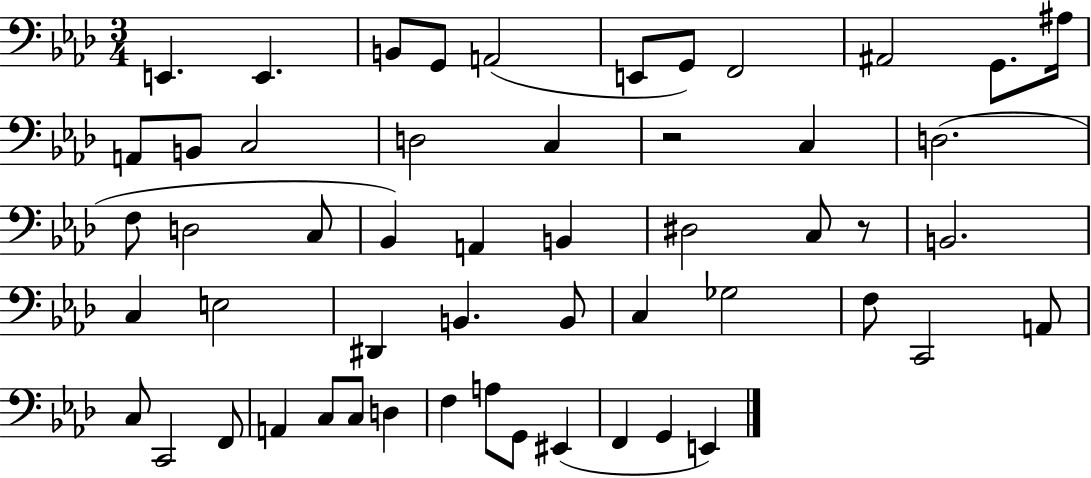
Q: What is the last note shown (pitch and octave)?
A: E2